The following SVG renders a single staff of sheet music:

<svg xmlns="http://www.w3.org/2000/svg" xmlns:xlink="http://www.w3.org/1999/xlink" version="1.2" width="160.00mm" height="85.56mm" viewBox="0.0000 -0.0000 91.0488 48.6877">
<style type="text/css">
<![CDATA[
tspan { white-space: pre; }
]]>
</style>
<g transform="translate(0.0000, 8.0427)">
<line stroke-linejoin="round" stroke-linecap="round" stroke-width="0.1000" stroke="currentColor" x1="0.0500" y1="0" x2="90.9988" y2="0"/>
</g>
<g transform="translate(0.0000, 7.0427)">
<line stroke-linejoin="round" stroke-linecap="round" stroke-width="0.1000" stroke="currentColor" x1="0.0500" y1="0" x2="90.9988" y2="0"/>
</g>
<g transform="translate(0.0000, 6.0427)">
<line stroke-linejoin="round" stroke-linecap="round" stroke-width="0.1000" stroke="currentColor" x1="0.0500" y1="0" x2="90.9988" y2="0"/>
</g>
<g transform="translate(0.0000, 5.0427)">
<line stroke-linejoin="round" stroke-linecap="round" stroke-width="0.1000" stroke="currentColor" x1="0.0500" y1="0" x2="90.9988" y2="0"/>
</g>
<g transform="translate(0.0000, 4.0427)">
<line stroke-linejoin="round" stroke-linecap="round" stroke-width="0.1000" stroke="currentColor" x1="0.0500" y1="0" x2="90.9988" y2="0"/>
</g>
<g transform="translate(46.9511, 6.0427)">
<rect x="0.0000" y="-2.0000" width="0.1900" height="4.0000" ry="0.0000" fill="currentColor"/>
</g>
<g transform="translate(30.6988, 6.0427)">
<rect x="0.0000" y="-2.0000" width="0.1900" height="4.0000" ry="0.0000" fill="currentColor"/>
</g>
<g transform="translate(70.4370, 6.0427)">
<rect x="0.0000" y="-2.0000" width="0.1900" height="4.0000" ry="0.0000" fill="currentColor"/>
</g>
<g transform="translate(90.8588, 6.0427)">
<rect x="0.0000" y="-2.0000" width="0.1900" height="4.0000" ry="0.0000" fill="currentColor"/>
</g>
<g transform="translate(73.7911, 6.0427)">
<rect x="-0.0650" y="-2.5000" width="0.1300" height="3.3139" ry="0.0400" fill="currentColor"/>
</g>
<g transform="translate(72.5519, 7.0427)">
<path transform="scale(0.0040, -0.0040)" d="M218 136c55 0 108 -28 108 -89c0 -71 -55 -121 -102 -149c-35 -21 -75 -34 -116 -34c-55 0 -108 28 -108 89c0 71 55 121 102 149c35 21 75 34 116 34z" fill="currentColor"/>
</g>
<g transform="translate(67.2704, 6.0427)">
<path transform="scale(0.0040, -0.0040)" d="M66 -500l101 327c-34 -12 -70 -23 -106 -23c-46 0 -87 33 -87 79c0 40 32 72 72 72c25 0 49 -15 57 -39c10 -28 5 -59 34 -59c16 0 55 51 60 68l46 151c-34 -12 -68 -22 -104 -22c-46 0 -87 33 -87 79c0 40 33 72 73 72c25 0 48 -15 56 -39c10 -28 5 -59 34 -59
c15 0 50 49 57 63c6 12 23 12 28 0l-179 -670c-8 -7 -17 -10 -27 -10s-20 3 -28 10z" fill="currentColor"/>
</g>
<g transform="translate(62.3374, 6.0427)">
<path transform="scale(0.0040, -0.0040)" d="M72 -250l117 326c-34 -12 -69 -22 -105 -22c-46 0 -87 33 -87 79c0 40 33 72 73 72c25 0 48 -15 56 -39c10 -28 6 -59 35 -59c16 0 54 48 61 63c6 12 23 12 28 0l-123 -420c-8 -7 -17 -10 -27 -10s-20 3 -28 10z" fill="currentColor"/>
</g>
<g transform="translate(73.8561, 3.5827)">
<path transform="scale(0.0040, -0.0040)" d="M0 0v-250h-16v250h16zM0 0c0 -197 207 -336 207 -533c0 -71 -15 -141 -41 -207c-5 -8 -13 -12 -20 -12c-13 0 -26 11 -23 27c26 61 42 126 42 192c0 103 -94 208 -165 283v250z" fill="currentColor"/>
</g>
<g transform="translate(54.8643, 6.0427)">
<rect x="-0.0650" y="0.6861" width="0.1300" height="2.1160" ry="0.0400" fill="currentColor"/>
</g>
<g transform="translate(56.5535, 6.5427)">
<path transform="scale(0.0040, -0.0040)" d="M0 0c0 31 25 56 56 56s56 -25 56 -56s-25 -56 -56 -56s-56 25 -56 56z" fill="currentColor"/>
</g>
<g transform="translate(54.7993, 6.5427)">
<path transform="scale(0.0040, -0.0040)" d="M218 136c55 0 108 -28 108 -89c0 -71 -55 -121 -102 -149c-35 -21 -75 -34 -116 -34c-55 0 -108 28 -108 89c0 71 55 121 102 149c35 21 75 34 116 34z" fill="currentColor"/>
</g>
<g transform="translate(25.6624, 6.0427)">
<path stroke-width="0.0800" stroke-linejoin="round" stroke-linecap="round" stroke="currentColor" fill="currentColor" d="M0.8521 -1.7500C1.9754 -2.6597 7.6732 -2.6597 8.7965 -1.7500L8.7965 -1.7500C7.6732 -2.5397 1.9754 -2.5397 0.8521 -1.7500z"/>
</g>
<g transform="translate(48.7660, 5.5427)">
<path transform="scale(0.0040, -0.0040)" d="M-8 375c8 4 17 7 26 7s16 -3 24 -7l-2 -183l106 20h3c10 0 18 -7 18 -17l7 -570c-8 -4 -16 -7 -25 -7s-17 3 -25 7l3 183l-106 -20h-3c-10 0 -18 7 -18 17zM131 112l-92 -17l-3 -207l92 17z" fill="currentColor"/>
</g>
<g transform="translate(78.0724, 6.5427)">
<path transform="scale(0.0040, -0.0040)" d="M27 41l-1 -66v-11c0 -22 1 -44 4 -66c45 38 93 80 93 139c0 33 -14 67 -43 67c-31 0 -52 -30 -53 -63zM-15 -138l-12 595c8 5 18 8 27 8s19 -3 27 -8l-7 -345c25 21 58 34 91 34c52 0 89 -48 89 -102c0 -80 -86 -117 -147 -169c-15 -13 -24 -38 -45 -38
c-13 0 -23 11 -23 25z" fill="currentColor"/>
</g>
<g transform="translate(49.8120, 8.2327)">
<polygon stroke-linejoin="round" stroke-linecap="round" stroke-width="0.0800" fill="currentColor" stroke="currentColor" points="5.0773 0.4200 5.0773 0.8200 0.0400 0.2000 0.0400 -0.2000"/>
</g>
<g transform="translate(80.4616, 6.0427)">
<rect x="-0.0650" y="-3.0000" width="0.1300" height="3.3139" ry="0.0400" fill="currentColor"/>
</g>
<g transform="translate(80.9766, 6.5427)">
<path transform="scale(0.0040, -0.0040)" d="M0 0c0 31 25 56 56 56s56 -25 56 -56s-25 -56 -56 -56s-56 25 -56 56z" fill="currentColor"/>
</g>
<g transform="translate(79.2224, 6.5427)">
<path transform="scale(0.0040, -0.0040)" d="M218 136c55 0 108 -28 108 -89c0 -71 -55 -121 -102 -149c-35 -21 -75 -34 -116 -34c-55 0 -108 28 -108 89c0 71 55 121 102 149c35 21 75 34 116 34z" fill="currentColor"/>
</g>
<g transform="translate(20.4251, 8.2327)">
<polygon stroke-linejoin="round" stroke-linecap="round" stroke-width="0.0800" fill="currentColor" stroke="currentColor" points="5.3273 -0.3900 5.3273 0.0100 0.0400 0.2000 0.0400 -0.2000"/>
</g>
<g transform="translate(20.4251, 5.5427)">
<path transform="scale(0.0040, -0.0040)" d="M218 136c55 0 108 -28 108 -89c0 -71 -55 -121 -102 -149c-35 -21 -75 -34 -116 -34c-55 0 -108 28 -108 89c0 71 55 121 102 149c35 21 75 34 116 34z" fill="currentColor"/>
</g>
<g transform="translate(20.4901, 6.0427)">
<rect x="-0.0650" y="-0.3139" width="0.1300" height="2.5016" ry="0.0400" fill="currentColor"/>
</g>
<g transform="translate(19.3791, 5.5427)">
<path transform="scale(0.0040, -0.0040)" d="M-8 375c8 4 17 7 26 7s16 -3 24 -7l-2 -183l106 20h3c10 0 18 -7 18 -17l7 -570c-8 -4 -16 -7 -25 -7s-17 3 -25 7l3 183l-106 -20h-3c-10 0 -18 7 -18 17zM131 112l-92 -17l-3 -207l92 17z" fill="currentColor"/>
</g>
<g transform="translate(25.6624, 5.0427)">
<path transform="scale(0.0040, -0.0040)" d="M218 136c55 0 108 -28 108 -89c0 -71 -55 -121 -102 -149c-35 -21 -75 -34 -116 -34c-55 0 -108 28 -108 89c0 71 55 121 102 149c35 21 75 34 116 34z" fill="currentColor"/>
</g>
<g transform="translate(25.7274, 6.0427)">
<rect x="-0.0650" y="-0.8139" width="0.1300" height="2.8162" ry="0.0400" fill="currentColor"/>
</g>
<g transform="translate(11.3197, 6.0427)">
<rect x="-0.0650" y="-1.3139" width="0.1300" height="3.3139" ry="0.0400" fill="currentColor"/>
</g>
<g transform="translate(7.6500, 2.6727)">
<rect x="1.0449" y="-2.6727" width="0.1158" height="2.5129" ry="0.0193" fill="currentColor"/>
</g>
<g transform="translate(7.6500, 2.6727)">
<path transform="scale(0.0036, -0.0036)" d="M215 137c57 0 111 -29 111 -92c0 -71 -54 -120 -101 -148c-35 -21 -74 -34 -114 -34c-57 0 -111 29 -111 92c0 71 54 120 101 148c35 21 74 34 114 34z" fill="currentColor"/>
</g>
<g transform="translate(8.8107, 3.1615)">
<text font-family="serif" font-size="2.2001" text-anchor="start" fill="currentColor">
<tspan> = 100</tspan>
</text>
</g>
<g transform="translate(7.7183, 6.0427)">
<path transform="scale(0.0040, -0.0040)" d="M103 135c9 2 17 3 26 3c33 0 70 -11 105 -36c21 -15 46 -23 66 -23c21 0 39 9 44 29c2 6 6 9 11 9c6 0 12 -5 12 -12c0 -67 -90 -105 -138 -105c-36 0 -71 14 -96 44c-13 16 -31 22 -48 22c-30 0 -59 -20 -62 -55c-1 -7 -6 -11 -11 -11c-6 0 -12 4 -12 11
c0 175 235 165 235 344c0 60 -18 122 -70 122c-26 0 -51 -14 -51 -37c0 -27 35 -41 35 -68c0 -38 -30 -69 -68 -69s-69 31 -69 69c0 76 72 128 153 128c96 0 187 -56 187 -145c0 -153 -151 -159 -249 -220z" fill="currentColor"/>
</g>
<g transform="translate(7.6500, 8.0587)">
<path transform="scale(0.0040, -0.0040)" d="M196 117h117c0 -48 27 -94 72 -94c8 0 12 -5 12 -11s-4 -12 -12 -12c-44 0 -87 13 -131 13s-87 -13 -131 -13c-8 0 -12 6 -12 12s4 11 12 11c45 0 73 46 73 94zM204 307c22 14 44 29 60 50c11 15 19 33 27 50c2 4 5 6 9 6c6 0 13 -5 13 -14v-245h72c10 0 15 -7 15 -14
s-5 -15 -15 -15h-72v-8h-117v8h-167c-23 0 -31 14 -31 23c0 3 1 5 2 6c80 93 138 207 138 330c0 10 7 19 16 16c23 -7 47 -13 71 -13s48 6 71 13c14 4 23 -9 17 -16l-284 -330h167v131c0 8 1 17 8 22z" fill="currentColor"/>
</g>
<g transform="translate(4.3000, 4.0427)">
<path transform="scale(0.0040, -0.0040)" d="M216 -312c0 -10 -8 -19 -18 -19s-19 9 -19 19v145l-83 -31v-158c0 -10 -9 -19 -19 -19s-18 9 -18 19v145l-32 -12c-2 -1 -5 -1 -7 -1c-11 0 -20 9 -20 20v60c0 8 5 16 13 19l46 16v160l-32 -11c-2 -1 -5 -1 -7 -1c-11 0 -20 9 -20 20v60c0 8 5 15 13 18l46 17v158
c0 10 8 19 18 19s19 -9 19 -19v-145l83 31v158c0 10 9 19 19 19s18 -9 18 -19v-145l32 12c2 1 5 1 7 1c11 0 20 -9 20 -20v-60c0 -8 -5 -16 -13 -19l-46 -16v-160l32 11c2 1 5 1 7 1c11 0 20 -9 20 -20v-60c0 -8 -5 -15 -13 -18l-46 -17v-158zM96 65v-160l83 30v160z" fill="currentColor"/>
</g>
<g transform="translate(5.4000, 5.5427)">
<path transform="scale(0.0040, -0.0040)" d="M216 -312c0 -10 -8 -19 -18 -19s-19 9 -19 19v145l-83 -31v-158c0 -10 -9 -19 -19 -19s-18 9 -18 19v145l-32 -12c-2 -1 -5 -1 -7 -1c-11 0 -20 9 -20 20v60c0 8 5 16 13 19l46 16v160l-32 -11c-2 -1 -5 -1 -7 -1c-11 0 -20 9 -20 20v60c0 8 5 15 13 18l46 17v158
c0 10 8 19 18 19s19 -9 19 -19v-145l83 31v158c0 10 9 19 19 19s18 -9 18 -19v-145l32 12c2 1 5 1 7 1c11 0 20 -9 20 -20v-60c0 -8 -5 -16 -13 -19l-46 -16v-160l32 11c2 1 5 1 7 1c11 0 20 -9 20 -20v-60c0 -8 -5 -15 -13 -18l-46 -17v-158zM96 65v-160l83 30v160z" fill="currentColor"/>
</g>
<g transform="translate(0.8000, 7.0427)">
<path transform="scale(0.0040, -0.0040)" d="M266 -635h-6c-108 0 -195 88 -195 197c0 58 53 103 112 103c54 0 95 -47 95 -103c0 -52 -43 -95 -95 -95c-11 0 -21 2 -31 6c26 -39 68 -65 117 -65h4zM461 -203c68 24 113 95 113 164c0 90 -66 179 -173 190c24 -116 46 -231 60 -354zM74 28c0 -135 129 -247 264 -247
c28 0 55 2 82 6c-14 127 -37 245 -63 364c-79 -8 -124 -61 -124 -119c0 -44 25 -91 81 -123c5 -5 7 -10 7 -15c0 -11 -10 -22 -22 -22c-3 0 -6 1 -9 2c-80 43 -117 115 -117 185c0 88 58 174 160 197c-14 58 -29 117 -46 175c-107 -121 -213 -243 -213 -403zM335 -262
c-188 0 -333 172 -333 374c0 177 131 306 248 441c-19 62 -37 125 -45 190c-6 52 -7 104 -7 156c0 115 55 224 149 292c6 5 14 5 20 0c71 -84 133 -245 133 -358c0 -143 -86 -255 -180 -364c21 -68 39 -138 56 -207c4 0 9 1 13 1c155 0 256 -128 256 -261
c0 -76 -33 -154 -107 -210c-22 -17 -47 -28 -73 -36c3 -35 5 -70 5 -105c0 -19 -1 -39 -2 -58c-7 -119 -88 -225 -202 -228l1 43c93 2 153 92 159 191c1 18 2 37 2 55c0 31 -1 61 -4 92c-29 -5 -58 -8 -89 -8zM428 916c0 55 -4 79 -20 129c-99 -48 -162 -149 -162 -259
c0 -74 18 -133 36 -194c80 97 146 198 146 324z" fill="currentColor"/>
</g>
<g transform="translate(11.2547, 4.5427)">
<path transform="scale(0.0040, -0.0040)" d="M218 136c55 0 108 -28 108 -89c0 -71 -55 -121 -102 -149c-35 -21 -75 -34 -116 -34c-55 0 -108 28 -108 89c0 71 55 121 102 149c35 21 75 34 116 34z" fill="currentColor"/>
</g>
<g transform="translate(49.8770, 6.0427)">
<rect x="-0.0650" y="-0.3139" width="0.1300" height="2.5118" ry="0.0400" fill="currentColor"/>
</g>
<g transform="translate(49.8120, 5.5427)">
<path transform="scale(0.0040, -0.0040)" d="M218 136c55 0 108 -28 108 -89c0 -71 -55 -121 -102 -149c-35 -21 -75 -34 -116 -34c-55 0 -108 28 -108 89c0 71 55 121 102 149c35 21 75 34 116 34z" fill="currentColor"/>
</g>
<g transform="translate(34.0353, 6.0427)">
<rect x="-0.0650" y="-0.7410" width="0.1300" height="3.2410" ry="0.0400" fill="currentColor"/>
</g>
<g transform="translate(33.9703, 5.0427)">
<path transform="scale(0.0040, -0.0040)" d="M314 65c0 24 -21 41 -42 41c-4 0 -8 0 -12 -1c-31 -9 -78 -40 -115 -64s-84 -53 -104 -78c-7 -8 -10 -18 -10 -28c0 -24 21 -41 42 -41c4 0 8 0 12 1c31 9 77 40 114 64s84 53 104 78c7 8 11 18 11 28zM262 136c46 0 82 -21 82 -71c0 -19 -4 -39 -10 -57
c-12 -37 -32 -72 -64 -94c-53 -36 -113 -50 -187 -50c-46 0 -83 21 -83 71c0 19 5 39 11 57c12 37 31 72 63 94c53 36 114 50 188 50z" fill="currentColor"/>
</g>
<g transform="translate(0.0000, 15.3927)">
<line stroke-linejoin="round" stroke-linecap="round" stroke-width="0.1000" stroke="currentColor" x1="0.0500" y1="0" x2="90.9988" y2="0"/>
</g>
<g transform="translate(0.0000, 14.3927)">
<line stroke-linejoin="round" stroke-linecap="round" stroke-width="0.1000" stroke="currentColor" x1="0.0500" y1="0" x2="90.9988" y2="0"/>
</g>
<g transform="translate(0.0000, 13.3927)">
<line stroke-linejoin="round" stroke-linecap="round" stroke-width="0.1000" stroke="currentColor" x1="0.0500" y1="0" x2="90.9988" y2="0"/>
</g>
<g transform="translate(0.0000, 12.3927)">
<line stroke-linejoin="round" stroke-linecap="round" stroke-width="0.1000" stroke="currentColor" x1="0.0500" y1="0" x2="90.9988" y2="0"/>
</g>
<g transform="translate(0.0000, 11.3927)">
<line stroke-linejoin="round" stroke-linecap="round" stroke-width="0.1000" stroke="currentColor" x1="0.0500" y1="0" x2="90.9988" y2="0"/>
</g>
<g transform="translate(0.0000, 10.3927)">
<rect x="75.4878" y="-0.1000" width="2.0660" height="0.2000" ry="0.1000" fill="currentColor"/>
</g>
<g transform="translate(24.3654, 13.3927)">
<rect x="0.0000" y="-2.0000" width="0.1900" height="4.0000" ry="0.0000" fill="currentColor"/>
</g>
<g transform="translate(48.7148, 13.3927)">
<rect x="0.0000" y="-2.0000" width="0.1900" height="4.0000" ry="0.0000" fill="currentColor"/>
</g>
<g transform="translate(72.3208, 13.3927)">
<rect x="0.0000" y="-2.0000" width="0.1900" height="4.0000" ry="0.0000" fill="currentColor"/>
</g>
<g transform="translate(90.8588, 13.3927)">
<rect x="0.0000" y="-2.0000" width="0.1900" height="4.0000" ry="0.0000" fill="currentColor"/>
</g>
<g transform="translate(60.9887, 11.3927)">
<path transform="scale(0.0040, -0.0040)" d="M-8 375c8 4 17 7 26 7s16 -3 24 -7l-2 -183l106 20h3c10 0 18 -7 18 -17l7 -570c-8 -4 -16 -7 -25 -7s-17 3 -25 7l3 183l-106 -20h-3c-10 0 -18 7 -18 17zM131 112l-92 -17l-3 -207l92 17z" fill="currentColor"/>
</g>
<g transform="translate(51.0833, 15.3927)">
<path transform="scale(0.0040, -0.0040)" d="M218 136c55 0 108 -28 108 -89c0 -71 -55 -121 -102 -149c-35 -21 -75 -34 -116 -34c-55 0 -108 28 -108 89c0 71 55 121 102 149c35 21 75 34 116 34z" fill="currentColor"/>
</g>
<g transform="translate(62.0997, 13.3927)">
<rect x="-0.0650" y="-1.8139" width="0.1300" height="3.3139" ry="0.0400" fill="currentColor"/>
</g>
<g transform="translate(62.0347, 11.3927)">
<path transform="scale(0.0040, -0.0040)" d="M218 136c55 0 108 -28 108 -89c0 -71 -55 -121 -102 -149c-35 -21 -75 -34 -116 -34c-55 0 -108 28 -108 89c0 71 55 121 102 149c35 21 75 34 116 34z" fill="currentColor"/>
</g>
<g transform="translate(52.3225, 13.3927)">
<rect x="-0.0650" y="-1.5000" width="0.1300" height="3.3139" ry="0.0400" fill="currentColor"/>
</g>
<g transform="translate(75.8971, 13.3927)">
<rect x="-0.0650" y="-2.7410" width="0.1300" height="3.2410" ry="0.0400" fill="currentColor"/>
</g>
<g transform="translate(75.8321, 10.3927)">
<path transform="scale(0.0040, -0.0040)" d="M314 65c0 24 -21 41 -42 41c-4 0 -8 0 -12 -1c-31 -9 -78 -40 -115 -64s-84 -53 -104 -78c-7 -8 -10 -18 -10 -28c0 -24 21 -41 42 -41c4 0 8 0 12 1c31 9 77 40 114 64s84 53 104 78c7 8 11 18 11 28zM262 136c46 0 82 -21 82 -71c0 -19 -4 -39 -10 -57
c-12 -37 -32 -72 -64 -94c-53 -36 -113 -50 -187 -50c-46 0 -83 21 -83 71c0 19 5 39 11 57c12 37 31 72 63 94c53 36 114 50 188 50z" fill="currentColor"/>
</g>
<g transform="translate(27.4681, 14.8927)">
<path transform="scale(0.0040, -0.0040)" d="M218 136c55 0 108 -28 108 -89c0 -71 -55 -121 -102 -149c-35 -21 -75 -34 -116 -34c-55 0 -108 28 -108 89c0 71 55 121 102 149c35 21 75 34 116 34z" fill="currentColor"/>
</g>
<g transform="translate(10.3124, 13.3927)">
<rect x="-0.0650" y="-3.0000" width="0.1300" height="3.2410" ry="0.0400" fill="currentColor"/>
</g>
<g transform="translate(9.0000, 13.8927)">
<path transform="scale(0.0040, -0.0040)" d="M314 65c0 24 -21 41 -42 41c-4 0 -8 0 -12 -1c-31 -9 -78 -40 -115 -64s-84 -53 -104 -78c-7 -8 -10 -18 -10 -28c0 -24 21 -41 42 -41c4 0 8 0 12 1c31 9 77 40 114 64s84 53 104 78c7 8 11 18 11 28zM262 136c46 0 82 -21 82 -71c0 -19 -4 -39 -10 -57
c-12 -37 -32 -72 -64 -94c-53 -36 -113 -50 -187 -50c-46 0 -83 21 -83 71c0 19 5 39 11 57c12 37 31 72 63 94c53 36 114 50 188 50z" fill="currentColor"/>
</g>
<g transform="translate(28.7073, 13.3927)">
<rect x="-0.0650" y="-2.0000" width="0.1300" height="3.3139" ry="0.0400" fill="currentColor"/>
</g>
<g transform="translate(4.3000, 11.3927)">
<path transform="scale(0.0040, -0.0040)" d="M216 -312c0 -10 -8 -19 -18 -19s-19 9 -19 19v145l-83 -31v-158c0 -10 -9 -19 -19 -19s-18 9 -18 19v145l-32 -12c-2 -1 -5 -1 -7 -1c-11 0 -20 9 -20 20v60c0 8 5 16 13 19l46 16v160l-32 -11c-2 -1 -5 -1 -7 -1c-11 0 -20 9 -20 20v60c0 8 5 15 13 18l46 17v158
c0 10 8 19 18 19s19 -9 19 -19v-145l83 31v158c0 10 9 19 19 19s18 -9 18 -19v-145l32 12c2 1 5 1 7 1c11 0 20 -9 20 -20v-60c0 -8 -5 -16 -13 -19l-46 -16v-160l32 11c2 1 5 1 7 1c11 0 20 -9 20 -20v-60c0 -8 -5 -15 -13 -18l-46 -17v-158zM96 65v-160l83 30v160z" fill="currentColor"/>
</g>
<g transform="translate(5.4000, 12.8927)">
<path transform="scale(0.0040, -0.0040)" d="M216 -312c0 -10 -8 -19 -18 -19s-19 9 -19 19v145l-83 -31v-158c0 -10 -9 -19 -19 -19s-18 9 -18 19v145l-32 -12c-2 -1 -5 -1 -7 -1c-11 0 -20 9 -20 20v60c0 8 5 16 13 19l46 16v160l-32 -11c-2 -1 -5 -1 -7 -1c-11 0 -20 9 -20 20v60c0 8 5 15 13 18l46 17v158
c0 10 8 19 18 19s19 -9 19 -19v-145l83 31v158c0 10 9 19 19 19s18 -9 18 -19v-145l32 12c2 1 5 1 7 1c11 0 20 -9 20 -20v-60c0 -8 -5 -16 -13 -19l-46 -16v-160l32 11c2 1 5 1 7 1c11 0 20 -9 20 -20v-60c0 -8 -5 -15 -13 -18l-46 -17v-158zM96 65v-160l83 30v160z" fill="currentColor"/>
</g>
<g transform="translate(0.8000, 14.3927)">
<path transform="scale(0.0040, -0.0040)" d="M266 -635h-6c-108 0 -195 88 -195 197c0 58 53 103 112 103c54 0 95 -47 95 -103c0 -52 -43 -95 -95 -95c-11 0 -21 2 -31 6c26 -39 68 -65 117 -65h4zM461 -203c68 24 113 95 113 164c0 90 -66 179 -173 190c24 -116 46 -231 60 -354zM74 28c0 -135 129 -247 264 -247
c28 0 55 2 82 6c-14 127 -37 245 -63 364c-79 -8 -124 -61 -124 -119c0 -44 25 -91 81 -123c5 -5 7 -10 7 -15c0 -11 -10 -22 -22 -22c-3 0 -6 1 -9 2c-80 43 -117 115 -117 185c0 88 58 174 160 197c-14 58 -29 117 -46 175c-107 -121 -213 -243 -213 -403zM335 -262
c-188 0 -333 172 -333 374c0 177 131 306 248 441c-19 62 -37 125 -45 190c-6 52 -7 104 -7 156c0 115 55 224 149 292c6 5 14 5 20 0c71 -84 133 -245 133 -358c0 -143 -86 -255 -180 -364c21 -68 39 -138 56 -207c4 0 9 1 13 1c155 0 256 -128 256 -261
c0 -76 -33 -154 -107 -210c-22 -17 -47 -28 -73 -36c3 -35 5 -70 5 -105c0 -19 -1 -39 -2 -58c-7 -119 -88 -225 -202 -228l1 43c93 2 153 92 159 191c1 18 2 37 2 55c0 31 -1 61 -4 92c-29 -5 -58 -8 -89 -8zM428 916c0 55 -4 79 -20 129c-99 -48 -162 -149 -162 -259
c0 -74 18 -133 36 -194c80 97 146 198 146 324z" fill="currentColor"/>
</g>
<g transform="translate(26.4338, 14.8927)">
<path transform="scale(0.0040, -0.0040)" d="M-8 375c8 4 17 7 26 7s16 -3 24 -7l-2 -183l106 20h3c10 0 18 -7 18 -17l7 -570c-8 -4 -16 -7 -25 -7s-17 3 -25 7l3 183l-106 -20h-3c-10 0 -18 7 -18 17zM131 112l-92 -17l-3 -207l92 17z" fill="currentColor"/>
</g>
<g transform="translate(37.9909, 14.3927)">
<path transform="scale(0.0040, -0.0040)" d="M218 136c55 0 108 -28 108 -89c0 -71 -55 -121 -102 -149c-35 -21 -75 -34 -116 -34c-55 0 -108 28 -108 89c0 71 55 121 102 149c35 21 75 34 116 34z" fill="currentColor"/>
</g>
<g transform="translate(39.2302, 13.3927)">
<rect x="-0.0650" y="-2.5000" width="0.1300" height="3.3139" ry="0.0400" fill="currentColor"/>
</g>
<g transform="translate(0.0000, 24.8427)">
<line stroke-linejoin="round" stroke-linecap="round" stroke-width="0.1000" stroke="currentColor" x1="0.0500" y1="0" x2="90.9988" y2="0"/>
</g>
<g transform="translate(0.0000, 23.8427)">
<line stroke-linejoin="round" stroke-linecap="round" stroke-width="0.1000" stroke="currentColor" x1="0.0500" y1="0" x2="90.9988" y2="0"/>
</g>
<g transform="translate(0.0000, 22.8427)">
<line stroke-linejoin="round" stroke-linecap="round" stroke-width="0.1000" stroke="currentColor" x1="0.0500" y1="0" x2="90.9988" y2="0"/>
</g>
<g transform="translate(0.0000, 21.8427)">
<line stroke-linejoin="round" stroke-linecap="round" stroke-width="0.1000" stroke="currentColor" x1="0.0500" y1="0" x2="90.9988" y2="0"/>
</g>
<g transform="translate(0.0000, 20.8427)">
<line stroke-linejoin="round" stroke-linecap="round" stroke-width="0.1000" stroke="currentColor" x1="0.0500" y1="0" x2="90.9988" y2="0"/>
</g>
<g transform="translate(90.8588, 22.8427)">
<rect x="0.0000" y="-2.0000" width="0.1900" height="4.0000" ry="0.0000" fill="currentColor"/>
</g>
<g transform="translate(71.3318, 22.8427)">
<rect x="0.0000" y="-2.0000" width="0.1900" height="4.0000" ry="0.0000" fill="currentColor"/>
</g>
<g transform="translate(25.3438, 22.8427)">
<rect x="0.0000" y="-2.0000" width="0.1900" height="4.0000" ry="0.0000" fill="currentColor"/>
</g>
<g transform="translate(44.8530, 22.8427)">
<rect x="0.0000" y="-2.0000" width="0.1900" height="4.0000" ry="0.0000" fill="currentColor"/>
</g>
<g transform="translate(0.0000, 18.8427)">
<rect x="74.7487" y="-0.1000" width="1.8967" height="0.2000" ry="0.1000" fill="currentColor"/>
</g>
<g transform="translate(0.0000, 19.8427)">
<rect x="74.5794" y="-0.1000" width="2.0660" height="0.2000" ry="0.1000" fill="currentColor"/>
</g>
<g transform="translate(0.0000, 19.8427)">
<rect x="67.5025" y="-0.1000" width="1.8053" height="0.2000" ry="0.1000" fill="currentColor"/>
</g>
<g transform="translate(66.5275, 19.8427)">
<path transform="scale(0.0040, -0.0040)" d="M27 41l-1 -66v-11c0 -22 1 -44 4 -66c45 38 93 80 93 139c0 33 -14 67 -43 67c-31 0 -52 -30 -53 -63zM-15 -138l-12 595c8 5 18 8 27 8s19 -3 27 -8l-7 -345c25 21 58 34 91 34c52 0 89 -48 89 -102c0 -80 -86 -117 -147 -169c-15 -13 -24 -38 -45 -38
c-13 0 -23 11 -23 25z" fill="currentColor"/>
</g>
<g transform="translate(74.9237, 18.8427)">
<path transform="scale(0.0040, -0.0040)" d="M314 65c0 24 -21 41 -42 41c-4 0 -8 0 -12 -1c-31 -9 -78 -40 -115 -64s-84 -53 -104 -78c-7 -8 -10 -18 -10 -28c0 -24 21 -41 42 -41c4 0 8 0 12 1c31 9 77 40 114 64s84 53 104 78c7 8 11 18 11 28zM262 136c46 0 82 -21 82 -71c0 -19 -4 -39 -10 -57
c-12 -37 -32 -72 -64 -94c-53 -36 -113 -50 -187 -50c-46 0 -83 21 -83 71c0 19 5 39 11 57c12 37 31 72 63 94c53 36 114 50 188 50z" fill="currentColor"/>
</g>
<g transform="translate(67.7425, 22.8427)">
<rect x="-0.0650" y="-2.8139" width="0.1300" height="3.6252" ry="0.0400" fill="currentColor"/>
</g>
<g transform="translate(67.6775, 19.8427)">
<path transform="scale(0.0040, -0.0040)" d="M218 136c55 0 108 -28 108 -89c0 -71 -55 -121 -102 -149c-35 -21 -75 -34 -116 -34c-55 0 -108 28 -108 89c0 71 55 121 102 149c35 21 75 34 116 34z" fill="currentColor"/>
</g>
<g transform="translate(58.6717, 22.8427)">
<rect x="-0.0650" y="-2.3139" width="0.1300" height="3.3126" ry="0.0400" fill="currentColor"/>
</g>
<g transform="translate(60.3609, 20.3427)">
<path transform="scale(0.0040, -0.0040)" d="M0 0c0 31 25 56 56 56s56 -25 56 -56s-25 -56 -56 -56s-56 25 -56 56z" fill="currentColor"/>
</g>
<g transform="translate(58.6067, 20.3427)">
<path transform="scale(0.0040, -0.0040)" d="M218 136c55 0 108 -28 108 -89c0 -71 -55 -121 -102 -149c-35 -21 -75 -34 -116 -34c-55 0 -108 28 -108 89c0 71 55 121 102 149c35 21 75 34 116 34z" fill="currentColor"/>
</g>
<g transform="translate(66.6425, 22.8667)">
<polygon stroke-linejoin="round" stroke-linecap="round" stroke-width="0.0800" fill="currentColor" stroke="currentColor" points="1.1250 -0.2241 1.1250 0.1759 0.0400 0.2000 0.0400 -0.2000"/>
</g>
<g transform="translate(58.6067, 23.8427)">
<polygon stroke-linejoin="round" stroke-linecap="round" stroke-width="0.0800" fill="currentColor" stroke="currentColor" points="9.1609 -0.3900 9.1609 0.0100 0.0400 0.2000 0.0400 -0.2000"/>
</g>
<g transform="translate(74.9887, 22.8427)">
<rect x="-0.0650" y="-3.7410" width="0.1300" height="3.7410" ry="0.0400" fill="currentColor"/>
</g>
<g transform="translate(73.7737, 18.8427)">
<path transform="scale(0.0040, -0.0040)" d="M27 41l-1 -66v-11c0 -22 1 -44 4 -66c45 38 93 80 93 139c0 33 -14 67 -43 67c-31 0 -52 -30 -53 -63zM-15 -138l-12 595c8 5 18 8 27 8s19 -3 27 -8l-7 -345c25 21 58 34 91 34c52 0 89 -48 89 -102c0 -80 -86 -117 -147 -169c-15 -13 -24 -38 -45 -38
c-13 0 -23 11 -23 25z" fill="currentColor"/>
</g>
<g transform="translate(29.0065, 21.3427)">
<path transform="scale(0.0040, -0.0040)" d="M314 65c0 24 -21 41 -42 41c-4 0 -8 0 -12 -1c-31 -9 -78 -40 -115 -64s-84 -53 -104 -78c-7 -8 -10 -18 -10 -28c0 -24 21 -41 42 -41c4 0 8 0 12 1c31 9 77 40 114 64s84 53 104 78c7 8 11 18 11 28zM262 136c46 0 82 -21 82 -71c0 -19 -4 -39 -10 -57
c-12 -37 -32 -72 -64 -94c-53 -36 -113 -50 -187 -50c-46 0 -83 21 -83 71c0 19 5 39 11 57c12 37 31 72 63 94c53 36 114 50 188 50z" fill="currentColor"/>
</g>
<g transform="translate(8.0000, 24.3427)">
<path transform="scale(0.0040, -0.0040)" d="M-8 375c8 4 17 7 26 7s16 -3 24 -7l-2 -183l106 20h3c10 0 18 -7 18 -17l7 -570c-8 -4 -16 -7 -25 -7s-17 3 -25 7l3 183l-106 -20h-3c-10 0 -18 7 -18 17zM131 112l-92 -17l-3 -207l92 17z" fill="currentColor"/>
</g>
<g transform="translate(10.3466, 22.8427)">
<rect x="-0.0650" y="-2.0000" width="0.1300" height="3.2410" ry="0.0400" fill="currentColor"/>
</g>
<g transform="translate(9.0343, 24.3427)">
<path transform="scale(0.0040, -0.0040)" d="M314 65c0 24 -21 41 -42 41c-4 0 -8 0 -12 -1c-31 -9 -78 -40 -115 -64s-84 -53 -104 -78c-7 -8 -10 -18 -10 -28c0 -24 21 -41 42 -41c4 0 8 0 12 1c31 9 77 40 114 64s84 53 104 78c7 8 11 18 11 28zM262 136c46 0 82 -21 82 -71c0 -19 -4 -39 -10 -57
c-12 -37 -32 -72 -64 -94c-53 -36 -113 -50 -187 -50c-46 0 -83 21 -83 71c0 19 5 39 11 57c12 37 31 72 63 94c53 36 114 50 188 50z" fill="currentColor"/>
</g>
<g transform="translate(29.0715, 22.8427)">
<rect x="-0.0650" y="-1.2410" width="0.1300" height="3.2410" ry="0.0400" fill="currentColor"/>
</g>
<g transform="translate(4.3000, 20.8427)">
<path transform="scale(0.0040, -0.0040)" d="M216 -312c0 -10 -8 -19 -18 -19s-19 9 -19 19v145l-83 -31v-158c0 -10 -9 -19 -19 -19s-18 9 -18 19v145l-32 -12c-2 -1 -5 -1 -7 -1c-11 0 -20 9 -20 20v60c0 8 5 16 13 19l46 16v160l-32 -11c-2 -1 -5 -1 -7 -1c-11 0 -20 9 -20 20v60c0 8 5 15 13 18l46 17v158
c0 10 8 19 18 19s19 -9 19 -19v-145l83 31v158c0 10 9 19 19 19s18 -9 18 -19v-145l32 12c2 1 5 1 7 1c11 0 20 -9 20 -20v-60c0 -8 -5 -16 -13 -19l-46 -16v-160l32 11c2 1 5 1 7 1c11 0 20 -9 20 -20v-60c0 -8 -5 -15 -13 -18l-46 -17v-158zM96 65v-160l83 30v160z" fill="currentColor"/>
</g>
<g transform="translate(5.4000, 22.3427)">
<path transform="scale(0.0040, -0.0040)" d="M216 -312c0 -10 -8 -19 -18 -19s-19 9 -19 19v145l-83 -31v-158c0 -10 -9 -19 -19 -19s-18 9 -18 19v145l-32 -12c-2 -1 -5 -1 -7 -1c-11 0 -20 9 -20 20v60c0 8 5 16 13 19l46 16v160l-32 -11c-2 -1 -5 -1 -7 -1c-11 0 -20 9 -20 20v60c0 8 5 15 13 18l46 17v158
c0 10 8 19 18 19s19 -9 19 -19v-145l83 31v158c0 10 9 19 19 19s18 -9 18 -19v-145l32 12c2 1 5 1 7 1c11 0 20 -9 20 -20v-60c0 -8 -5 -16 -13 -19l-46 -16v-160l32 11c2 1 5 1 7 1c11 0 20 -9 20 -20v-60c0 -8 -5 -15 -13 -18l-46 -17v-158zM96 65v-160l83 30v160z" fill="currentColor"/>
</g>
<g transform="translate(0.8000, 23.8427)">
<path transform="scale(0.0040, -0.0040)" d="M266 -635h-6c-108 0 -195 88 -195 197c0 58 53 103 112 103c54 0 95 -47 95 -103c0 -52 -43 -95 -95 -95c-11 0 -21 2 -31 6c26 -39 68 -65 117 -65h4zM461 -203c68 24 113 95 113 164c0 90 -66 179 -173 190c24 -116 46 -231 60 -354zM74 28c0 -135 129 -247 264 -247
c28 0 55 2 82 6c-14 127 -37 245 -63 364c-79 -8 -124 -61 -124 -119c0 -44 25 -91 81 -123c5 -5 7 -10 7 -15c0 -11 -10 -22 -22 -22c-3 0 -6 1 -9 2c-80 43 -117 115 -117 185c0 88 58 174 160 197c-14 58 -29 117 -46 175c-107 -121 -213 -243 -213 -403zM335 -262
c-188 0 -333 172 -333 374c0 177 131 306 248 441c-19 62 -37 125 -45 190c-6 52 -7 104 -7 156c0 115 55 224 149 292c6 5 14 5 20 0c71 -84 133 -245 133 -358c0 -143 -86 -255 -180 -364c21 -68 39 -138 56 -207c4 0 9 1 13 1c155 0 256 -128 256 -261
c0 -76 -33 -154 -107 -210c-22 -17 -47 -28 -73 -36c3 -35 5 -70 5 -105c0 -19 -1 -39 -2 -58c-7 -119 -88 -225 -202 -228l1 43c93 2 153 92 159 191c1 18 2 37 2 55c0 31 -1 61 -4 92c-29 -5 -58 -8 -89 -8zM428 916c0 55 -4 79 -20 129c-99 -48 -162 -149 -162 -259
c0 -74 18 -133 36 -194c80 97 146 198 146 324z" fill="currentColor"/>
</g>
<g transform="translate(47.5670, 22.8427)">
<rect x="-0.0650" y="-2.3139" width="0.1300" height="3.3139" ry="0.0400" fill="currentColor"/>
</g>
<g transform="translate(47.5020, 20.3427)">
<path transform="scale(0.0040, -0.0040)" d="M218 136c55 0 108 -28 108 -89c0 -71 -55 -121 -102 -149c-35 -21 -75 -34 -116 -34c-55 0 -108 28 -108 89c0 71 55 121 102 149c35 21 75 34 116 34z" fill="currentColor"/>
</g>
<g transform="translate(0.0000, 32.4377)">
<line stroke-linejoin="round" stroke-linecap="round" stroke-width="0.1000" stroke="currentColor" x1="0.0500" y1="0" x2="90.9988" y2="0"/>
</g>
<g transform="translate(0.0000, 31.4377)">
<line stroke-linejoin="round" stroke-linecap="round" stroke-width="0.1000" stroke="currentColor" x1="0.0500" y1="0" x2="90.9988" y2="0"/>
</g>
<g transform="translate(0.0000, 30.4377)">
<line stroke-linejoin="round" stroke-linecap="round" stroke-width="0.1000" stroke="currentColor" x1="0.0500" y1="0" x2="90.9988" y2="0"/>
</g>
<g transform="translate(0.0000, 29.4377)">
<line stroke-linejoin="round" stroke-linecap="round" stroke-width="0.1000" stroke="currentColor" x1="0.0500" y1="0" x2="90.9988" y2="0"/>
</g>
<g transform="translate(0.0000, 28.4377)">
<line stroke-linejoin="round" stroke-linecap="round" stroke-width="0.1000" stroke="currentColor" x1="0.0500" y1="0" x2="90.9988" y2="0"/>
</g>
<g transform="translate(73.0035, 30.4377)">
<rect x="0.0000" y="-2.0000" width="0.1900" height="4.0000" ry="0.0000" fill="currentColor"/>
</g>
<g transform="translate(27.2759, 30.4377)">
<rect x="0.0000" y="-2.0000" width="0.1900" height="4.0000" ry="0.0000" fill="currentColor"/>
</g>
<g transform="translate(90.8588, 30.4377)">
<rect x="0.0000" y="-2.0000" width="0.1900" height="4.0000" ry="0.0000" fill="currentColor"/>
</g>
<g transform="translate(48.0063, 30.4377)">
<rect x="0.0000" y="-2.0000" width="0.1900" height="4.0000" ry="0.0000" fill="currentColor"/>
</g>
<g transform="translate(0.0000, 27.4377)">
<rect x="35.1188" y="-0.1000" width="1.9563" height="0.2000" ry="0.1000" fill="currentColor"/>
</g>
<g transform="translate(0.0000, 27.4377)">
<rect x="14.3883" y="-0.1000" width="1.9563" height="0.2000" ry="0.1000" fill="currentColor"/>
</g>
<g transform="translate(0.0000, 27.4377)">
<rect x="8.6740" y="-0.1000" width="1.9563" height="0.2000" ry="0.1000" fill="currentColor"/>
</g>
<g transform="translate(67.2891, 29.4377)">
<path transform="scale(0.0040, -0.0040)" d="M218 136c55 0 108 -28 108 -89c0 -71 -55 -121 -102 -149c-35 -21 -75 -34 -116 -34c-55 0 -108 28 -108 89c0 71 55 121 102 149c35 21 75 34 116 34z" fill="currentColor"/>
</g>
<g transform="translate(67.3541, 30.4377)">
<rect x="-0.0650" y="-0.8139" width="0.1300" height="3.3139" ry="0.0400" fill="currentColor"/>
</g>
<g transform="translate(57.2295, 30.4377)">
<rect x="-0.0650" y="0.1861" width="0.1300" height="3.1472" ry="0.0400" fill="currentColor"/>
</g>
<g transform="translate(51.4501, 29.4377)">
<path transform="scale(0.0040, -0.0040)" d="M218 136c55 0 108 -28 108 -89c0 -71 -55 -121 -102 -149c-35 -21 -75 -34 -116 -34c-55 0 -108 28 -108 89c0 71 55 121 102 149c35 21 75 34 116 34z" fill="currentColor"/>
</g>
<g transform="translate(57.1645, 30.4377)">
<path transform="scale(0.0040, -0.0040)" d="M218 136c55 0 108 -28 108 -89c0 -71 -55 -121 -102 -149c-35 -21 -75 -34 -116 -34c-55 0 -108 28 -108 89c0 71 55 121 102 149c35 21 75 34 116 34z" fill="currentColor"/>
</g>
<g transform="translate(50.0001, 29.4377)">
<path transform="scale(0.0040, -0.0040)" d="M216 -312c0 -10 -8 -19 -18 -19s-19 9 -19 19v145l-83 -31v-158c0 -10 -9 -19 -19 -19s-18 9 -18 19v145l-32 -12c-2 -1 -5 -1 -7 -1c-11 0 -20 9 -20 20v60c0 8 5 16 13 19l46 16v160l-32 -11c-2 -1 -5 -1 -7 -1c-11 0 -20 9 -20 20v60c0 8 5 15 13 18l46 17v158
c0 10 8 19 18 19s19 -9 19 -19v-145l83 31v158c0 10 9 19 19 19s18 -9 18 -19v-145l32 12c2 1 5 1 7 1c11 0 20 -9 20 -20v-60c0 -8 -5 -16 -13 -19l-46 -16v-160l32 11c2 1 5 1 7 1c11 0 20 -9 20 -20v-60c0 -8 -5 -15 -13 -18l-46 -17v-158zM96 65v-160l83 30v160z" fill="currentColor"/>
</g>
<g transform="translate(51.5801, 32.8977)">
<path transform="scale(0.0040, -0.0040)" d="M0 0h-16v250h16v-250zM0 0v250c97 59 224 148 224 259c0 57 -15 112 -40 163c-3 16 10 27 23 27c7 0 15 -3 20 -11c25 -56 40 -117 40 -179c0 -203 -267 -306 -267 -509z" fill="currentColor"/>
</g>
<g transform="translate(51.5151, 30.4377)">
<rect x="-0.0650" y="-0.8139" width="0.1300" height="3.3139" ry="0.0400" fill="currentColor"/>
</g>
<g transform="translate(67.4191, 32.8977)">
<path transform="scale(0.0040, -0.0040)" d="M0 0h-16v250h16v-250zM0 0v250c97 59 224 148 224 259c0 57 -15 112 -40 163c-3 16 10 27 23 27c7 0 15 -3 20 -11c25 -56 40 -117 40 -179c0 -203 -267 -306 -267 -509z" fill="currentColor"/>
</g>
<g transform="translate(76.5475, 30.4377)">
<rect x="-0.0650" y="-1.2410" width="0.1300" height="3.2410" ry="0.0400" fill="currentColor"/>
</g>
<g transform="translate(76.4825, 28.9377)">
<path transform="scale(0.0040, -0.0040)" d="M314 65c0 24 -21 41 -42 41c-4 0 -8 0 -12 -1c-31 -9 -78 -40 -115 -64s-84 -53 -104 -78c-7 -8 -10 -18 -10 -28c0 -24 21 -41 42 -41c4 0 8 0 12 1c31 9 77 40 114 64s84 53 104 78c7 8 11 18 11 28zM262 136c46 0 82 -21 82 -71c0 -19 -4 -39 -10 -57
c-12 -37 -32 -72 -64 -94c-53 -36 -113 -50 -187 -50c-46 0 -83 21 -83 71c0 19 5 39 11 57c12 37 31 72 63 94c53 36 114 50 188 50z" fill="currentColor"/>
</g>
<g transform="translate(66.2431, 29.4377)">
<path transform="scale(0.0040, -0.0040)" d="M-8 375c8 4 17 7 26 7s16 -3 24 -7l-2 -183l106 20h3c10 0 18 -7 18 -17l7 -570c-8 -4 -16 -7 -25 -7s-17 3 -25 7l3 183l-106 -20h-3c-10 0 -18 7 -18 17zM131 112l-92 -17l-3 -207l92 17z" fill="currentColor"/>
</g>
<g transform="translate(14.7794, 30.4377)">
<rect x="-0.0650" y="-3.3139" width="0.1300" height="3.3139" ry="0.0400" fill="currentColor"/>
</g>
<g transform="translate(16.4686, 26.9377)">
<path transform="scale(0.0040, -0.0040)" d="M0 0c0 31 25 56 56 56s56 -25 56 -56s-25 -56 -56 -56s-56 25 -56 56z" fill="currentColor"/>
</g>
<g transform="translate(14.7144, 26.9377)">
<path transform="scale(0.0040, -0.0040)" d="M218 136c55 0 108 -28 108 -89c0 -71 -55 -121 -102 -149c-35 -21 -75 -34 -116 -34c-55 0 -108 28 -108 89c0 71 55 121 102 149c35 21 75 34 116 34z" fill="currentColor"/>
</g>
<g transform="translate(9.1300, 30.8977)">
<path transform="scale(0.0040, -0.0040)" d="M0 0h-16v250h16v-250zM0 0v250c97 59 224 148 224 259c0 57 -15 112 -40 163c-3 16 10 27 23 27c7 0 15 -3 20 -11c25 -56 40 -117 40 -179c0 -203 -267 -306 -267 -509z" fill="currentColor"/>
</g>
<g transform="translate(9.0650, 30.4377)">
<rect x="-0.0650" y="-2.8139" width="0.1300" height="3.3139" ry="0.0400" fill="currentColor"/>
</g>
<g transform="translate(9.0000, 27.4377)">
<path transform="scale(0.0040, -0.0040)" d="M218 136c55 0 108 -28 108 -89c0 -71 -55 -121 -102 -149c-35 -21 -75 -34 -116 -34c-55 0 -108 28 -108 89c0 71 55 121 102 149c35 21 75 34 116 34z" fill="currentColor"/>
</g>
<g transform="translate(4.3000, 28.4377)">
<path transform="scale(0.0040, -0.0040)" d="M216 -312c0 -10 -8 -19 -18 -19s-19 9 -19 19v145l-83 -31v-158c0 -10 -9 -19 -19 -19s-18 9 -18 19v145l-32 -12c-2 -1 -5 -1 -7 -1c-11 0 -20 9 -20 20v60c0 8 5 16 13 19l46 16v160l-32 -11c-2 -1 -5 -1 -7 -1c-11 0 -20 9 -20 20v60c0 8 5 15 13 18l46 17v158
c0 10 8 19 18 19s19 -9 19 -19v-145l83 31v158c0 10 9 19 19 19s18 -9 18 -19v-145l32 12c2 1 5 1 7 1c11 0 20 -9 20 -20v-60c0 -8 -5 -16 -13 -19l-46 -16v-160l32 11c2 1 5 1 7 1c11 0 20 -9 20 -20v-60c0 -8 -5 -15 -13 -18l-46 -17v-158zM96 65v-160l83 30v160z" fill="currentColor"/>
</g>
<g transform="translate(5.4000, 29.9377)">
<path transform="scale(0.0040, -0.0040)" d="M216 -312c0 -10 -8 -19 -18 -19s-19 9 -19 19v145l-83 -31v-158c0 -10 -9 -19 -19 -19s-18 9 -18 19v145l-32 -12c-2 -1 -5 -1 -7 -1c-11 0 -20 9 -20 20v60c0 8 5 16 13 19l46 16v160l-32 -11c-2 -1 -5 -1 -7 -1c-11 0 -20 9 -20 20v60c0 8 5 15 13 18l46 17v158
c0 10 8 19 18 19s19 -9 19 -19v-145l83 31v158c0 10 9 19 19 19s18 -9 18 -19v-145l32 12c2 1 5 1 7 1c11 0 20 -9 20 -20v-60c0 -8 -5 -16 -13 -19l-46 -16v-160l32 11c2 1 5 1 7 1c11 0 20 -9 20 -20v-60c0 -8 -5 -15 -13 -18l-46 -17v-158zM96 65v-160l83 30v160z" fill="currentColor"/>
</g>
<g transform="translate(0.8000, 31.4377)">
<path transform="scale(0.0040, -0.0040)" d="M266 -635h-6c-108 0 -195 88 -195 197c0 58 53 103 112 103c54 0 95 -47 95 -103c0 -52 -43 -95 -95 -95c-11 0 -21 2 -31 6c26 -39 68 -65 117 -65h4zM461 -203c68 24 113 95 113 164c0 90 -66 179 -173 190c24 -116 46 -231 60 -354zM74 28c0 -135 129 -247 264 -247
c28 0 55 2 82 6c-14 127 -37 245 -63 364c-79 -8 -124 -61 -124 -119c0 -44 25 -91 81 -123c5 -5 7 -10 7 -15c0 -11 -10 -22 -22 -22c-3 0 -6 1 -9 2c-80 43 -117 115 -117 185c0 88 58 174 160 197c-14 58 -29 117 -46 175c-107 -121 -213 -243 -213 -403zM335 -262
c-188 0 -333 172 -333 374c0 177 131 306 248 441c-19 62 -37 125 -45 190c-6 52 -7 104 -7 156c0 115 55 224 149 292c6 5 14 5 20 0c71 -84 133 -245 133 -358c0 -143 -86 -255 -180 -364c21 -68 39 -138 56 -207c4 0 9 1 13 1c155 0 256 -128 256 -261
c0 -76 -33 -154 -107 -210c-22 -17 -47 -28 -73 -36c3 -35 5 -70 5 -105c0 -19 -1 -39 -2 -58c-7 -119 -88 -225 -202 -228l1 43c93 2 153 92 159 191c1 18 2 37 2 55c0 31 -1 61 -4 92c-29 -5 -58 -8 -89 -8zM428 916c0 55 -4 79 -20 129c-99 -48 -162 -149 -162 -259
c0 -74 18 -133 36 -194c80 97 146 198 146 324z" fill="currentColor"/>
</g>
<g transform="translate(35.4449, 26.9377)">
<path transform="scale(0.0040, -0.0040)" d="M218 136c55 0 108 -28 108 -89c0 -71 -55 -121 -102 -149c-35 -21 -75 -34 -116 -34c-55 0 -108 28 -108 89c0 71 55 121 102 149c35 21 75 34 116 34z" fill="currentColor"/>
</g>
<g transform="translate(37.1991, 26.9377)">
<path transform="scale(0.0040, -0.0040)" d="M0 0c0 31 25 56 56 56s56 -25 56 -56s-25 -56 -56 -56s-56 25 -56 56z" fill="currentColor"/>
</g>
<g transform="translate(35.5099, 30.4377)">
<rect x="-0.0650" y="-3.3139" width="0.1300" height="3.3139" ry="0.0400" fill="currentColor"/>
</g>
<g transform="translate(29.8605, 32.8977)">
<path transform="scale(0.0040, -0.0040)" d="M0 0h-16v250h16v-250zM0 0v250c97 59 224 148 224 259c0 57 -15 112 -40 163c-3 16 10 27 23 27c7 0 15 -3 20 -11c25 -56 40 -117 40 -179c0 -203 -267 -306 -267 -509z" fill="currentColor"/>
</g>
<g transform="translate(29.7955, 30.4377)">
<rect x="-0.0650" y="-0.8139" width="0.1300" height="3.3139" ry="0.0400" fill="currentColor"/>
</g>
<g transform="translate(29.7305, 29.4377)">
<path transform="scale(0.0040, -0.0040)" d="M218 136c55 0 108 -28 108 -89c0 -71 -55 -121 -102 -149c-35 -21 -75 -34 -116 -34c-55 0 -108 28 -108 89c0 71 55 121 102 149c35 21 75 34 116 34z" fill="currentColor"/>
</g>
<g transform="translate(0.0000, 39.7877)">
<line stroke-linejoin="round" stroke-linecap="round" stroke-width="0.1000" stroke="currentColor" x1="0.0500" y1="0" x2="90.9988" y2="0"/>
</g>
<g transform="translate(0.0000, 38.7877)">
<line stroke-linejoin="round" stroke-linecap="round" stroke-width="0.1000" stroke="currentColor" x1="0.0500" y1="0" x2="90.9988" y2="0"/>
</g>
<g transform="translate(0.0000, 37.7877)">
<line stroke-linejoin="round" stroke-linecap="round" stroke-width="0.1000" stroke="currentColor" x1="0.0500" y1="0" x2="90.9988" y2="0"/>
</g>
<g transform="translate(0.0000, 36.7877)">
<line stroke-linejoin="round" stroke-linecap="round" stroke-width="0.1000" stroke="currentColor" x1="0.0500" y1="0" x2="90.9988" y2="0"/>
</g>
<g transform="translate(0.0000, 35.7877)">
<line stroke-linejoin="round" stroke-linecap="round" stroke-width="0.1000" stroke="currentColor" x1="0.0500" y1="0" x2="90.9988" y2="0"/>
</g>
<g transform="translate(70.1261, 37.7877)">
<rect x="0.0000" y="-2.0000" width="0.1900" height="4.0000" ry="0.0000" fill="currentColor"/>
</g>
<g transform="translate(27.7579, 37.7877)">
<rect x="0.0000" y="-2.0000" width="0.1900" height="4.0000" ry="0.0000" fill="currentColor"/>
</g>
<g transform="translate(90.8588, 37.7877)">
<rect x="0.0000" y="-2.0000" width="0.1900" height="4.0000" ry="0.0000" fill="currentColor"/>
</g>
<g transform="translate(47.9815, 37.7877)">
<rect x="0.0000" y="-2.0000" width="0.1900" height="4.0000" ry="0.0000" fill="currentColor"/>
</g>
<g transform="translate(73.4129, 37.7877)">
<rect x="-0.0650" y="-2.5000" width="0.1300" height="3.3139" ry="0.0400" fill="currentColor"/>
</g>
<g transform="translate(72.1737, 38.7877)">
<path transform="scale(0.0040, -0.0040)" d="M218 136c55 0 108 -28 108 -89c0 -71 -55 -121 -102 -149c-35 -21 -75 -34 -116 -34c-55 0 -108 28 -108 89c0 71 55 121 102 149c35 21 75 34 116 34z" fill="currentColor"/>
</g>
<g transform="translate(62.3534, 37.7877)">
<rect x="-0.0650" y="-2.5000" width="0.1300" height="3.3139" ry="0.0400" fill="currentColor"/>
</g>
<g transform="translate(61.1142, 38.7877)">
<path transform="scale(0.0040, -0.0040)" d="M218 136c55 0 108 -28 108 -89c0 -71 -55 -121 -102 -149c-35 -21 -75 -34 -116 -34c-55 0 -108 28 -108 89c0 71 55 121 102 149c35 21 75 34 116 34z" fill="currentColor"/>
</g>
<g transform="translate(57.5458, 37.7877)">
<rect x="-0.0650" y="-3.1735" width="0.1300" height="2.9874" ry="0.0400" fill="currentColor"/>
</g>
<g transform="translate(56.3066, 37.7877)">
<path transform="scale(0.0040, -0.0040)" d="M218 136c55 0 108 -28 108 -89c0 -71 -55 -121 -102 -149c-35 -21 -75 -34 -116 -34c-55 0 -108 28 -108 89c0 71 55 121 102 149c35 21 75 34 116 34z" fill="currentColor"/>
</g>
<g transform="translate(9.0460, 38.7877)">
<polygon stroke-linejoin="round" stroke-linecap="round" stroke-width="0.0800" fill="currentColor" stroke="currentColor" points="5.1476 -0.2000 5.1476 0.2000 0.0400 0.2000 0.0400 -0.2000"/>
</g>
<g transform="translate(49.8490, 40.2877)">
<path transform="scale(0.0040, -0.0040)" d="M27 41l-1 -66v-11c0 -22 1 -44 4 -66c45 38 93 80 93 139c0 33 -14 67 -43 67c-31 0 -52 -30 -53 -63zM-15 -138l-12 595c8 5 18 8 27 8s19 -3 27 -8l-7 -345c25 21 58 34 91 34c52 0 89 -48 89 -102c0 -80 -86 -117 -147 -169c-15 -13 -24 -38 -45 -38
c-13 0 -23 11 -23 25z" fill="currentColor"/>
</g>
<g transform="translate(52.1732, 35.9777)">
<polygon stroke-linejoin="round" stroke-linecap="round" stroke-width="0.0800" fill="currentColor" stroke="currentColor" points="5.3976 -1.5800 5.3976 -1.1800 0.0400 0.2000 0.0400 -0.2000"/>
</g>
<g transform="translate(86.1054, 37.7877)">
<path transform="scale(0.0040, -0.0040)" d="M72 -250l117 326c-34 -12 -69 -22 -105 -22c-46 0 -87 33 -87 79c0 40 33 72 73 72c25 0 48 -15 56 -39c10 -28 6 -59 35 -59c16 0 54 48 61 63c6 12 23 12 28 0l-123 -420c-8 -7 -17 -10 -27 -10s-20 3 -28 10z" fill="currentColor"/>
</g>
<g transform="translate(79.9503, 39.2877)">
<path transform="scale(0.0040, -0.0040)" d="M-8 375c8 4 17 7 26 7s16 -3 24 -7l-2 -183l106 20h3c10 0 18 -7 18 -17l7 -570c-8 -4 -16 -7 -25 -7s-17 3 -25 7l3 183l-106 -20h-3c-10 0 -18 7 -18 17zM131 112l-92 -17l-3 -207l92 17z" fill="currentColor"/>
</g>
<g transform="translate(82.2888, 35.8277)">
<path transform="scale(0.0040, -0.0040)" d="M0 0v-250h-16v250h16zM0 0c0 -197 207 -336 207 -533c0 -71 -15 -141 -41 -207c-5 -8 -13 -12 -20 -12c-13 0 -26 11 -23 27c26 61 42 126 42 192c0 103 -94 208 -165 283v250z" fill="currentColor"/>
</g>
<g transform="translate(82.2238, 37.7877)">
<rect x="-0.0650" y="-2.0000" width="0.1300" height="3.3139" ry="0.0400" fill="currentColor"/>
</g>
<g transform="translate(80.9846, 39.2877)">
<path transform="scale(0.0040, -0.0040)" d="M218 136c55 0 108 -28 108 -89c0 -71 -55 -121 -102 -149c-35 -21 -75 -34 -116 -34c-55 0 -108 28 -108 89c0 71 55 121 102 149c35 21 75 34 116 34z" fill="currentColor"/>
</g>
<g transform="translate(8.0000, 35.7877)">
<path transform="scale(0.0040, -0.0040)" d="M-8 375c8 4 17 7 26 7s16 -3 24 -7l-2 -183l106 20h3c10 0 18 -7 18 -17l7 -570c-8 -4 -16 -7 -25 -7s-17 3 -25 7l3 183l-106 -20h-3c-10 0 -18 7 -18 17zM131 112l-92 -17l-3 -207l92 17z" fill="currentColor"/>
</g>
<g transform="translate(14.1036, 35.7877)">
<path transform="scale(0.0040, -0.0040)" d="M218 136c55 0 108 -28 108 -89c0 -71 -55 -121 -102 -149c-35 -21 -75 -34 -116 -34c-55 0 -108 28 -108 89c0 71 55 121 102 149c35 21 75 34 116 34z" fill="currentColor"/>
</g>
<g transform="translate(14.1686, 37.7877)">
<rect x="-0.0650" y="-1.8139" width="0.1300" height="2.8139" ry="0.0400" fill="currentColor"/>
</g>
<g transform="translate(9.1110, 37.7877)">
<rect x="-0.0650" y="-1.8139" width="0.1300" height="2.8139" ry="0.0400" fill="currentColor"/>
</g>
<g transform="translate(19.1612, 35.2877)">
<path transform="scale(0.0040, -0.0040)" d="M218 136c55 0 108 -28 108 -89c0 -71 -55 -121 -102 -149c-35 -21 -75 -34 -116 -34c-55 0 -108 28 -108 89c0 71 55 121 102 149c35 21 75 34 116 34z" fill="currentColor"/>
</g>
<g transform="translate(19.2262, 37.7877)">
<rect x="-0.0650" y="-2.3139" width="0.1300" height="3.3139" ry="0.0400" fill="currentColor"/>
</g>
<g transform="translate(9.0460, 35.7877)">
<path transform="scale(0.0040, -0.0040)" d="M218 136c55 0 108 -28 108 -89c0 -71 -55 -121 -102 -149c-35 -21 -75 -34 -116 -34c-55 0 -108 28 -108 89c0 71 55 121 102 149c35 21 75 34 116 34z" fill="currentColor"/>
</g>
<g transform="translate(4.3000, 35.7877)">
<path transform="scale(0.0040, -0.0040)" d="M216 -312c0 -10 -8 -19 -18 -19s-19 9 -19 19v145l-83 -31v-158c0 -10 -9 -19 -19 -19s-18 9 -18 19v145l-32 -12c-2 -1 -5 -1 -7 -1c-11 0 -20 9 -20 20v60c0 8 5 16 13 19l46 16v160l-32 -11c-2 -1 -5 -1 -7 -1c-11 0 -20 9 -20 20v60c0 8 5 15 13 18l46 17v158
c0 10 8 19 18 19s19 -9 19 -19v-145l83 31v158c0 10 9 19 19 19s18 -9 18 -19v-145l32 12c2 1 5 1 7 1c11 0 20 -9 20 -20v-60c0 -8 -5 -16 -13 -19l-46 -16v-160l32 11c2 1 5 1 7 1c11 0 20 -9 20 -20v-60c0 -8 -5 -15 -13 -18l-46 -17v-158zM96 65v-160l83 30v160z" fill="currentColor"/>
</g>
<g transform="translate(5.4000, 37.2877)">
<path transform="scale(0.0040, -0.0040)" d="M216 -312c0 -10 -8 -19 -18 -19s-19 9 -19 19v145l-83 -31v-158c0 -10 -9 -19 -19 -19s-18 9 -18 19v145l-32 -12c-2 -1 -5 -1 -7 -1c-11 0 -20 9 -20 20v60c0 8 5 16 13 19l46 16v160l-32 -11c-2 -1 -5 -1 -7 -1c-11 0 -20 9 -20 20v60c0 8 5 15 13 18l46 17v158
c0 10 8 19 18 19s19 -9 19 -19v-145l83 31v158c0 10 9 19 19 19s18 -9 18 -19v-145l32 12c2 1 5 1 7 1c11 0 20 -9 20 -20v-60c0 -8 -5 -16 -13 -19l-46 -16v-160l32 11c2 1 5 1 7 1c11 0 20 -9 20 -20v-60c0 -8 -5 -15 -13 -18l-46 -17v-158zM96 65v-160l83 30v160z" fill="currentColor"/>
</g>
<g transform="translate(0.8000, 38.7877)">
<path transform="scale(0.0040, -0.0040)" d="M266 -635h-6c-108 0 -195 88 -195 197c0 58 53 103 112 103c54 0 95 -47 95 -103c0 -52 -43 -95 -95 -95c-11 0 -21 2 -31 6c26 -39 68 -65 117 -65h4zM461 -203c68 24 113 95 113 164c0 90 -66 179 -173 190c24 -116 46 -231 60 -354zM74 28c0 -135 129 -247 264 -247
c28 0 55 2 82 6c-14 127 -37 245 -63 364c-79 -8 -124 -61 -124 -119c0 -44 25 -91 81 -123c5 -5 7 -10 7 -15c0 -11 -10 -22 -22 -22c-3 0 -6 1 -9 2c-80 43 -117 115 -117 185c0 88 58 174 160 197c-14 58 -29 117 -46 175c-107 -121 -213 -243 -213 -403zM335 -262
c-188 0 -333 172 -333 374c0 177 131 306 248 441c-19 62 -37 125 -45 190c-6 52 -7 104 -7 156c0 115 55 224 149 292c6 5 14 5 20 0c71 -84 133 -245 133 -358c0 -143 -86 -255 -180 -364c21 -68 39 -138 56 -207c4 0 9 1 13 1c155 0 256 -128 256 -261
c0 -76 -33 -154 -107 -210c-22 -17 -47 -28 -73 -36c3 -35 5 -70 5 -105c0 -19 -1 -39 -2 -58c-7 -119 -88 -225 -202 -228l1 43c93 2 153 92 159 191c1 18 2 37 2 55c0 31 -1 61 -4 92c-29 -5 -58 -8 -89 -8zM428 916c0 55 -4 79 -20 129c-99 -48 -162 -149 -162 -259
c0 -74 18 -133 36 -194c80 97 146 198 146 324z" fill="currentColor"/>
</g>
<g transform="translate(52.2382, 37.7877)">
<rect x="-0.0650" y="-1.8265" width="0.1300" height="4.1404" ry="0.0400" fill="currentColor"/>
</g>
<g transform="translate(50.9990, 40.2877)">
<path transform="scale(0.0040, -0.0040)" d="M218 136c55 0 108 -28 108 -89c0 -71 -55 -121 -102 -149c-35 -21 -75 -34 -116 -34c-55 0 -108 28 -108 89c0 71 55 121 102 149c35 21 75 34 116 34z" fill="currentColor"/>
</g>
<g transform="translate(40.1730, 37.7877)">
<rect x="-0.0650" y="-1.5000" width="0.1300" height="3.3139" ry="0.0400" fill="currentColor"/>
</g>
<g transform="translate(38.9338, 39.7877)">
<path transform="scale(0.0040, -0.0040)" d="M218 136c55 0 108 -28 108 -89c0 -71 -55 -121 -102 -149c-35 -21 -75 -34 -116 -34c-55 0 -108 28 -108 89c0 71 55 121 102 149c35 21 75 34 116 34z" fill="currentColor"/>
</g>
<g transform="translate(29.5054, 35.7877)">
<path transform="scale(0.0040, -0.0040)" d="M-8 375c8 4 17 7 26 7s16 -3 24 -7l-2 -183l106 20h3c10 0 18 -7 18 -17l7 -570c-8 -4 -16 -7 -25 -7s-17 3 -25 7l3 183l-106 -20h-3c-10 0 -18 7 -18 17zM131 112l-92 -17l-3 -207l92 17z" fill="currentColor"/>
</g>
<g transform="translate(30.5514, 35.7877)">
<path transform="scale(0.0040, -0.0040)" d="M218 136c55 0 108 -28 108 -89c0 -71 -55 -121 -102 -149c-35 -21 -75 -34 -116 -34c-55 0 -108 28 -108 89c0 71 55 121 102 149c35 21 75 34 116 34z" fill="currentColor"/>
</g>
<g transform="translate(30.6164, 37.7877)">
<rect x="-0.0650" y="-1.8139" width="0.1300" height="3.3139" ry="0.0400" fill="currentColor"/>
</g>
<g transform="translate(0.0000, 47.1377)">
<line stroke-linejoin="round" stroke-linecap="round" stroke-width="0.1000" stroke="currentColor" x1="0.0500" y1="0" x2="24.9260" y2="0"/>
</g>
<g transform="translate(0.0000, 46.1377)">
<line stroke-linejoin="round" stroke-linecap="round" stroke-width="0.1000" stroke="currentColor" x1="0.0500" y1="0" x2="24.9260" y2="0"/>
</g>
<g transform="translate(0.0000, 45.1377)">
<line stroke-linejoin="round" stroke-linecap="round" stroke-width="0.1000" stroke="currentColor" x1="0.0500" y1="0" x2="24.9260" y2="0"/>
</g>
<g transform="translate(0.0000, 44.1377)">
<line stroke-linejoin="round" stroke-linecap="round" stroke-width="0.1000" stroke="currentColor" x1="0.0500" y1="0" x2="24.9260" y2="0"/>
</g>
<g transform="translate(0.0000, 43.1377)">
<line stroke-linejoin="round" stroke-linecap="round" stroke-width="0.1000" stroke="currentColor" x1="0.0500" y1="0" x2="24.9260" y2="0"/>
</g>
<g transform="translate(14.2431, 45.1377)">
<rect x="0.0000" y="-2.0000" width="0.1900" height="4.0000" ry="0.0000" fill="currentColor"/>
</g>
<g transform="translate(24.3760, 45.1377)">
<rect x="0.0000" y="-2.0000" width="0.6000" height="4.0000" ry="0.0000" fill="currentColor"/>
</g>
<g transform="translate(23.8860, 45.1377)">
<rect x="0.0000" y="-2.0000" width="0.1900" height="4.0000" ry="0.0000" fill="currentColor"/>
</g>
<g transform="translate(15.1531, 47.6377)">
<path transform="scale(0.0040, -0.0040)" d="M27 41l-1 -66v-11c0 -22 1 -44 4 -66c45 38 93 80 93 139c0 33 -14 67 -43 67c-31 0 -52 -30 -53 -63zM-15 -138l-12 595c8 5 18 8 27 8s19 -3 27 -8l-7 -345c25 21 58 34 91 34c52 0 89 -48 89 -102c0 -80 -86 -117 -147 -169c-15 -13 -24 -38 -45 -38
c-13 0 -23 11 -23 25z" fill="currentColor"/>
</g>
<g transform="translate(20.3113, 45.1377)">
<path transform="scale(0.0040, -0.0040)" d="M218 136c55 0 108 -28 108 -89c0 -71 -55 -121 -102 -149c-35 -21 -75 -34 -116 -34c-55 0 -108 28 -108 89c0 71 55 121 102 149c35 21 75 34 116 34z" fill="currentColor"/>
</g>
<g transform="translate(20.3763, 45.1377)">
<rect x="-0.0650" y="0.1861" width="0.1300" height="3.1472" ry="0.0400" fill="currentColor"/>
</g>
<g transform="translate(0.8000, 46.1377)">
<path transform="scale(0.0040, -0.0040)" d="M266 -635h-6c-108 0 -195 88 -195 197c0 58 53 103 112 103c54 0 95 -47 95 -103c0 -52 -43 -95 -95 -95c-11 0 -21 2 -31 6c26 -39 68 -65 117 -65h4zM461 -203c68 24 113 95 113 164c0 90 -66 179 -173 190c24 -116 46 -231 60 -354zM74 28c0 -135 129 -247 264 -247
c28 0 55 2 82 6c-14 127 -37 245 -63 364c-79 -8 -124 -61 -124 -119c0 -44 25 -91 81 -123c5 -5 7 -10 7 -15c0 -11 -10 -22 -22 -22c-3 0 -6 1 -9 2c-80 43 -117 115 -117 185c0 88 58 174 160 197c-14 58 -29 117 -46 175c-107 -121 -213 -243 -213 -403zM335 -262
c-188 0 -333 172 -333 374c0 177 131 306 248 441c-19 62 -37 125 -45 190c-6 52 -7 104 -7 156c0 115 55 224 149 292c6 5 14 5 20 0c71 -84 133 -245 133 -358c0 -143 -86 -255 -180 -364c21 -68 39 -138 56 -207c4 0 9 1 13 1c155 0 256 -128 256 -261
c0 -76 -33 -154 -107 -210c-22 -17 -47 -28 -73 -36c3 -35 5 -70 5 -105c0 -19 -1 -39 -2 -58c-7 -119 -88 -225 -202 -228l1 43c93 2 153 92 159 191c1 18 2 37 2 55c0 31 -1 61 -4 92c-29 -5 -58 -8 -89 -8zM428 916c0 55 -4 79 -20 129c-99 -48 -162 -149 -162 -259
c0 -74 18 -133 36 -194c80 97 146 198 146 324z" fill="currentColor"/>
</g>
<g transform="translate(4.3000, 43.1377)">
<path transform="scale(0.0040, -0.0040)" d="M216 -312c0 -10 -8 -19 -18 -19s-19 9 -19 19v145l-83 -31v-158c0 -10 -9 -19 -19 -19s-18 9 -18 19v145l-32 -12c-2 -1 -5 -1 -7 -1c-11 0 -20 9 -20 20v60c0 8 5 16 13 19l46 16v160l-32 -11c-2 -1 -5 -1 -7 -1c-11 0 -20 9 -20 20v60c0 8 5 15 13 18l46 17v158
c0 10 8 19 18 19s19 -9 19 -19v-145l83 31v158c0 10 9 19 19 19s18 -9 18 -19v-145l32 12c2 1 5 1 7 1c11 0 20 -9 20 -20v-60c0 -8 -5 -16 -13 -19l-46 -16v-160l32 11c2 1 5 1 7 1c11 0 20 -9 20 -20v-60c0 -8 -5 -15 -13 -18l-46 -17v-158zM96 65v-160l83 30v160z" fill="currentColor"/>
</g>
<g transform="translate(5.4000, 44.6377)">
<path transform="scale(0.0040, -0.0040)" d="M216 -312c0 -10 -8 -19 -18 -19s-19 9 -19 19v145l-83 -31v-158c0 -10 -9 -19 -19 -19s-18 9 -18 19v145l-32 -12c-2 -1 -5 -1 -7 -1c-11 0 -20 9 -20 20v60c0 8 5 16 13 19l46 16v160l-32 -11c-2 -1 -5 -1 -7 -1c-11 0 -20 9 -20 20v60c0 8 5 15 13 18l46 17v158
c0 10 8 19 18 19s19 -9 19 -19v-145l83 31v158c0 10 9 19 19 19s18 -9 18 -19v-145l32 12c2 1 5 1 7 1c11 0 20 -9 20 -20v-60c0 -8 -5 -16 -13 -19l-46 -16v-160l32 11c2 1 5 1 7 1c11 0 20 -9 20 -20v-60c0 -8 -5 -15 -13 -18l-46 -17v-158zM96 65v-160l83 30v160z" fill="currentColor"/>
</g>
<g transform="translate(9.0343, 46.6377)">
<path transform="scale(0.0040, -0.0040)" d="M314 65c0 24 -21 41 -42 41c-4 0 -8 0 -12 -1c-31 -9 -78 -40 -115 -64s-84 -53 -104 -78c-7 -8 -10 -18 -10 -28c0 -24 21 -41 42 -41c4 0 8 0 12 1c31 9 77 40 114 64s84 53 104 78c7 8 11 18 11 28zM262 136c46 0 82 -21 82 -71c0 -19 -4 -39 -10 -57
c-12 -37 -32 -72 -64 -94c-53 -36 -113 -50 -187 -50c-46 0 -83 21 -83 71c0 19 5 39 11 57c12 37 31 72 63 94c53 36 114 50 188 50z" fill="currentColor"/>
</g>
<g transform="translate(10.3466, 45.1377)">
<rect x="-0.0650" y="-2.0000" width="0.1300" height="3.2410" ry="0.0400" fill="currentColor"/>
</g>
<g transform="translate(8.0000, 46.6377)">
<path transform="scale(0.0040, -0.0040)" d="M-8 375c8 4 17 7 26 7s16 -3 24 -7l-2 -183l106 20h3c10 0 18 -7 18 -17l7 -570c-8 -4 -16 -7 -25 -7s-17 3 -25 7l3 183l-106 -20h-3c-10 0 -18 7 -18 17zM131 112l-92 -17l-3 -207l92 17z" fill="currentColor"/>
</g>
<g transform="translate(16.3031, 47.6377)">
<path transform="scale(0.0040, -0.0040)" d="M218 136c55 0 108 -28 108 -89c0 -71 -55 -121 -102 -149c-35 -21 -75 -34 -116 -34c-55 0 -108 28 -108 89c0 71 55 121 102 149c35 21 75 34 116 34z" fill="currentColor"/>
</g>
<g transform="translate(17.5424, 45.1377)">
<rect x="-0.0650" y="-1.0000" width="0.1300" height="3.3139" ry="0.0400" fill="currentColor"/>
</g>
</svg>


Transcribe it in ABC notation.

X:1
T:
M:2/4
L:1/8
Q:1/4=100
K:D
e2 =c d- | d4 | =c A3/2 z z/2 | G _A3 |
A4 | =F2 G2 | E2 =f2 | a4 |
=F4 | e4 | g2 g3/2 _a/2 | _c'4 |
a b3 | d b3 | ^d B2 =d | e4 |
=f =f g2 | =f2 E2 | _D B G2 | G2 =F z |
=F4 | _D2 B2 |]